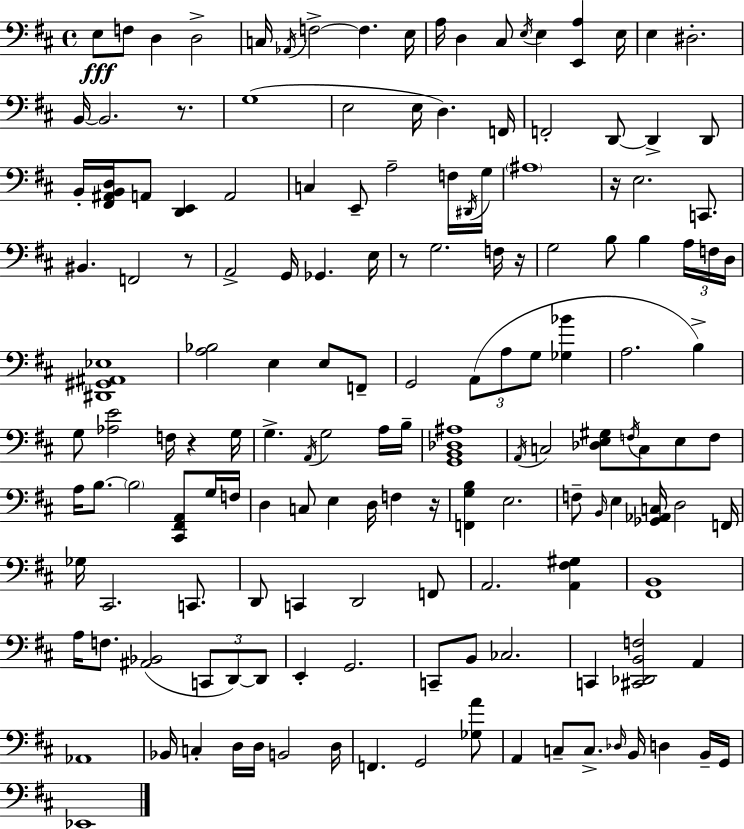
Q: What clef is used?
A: bass